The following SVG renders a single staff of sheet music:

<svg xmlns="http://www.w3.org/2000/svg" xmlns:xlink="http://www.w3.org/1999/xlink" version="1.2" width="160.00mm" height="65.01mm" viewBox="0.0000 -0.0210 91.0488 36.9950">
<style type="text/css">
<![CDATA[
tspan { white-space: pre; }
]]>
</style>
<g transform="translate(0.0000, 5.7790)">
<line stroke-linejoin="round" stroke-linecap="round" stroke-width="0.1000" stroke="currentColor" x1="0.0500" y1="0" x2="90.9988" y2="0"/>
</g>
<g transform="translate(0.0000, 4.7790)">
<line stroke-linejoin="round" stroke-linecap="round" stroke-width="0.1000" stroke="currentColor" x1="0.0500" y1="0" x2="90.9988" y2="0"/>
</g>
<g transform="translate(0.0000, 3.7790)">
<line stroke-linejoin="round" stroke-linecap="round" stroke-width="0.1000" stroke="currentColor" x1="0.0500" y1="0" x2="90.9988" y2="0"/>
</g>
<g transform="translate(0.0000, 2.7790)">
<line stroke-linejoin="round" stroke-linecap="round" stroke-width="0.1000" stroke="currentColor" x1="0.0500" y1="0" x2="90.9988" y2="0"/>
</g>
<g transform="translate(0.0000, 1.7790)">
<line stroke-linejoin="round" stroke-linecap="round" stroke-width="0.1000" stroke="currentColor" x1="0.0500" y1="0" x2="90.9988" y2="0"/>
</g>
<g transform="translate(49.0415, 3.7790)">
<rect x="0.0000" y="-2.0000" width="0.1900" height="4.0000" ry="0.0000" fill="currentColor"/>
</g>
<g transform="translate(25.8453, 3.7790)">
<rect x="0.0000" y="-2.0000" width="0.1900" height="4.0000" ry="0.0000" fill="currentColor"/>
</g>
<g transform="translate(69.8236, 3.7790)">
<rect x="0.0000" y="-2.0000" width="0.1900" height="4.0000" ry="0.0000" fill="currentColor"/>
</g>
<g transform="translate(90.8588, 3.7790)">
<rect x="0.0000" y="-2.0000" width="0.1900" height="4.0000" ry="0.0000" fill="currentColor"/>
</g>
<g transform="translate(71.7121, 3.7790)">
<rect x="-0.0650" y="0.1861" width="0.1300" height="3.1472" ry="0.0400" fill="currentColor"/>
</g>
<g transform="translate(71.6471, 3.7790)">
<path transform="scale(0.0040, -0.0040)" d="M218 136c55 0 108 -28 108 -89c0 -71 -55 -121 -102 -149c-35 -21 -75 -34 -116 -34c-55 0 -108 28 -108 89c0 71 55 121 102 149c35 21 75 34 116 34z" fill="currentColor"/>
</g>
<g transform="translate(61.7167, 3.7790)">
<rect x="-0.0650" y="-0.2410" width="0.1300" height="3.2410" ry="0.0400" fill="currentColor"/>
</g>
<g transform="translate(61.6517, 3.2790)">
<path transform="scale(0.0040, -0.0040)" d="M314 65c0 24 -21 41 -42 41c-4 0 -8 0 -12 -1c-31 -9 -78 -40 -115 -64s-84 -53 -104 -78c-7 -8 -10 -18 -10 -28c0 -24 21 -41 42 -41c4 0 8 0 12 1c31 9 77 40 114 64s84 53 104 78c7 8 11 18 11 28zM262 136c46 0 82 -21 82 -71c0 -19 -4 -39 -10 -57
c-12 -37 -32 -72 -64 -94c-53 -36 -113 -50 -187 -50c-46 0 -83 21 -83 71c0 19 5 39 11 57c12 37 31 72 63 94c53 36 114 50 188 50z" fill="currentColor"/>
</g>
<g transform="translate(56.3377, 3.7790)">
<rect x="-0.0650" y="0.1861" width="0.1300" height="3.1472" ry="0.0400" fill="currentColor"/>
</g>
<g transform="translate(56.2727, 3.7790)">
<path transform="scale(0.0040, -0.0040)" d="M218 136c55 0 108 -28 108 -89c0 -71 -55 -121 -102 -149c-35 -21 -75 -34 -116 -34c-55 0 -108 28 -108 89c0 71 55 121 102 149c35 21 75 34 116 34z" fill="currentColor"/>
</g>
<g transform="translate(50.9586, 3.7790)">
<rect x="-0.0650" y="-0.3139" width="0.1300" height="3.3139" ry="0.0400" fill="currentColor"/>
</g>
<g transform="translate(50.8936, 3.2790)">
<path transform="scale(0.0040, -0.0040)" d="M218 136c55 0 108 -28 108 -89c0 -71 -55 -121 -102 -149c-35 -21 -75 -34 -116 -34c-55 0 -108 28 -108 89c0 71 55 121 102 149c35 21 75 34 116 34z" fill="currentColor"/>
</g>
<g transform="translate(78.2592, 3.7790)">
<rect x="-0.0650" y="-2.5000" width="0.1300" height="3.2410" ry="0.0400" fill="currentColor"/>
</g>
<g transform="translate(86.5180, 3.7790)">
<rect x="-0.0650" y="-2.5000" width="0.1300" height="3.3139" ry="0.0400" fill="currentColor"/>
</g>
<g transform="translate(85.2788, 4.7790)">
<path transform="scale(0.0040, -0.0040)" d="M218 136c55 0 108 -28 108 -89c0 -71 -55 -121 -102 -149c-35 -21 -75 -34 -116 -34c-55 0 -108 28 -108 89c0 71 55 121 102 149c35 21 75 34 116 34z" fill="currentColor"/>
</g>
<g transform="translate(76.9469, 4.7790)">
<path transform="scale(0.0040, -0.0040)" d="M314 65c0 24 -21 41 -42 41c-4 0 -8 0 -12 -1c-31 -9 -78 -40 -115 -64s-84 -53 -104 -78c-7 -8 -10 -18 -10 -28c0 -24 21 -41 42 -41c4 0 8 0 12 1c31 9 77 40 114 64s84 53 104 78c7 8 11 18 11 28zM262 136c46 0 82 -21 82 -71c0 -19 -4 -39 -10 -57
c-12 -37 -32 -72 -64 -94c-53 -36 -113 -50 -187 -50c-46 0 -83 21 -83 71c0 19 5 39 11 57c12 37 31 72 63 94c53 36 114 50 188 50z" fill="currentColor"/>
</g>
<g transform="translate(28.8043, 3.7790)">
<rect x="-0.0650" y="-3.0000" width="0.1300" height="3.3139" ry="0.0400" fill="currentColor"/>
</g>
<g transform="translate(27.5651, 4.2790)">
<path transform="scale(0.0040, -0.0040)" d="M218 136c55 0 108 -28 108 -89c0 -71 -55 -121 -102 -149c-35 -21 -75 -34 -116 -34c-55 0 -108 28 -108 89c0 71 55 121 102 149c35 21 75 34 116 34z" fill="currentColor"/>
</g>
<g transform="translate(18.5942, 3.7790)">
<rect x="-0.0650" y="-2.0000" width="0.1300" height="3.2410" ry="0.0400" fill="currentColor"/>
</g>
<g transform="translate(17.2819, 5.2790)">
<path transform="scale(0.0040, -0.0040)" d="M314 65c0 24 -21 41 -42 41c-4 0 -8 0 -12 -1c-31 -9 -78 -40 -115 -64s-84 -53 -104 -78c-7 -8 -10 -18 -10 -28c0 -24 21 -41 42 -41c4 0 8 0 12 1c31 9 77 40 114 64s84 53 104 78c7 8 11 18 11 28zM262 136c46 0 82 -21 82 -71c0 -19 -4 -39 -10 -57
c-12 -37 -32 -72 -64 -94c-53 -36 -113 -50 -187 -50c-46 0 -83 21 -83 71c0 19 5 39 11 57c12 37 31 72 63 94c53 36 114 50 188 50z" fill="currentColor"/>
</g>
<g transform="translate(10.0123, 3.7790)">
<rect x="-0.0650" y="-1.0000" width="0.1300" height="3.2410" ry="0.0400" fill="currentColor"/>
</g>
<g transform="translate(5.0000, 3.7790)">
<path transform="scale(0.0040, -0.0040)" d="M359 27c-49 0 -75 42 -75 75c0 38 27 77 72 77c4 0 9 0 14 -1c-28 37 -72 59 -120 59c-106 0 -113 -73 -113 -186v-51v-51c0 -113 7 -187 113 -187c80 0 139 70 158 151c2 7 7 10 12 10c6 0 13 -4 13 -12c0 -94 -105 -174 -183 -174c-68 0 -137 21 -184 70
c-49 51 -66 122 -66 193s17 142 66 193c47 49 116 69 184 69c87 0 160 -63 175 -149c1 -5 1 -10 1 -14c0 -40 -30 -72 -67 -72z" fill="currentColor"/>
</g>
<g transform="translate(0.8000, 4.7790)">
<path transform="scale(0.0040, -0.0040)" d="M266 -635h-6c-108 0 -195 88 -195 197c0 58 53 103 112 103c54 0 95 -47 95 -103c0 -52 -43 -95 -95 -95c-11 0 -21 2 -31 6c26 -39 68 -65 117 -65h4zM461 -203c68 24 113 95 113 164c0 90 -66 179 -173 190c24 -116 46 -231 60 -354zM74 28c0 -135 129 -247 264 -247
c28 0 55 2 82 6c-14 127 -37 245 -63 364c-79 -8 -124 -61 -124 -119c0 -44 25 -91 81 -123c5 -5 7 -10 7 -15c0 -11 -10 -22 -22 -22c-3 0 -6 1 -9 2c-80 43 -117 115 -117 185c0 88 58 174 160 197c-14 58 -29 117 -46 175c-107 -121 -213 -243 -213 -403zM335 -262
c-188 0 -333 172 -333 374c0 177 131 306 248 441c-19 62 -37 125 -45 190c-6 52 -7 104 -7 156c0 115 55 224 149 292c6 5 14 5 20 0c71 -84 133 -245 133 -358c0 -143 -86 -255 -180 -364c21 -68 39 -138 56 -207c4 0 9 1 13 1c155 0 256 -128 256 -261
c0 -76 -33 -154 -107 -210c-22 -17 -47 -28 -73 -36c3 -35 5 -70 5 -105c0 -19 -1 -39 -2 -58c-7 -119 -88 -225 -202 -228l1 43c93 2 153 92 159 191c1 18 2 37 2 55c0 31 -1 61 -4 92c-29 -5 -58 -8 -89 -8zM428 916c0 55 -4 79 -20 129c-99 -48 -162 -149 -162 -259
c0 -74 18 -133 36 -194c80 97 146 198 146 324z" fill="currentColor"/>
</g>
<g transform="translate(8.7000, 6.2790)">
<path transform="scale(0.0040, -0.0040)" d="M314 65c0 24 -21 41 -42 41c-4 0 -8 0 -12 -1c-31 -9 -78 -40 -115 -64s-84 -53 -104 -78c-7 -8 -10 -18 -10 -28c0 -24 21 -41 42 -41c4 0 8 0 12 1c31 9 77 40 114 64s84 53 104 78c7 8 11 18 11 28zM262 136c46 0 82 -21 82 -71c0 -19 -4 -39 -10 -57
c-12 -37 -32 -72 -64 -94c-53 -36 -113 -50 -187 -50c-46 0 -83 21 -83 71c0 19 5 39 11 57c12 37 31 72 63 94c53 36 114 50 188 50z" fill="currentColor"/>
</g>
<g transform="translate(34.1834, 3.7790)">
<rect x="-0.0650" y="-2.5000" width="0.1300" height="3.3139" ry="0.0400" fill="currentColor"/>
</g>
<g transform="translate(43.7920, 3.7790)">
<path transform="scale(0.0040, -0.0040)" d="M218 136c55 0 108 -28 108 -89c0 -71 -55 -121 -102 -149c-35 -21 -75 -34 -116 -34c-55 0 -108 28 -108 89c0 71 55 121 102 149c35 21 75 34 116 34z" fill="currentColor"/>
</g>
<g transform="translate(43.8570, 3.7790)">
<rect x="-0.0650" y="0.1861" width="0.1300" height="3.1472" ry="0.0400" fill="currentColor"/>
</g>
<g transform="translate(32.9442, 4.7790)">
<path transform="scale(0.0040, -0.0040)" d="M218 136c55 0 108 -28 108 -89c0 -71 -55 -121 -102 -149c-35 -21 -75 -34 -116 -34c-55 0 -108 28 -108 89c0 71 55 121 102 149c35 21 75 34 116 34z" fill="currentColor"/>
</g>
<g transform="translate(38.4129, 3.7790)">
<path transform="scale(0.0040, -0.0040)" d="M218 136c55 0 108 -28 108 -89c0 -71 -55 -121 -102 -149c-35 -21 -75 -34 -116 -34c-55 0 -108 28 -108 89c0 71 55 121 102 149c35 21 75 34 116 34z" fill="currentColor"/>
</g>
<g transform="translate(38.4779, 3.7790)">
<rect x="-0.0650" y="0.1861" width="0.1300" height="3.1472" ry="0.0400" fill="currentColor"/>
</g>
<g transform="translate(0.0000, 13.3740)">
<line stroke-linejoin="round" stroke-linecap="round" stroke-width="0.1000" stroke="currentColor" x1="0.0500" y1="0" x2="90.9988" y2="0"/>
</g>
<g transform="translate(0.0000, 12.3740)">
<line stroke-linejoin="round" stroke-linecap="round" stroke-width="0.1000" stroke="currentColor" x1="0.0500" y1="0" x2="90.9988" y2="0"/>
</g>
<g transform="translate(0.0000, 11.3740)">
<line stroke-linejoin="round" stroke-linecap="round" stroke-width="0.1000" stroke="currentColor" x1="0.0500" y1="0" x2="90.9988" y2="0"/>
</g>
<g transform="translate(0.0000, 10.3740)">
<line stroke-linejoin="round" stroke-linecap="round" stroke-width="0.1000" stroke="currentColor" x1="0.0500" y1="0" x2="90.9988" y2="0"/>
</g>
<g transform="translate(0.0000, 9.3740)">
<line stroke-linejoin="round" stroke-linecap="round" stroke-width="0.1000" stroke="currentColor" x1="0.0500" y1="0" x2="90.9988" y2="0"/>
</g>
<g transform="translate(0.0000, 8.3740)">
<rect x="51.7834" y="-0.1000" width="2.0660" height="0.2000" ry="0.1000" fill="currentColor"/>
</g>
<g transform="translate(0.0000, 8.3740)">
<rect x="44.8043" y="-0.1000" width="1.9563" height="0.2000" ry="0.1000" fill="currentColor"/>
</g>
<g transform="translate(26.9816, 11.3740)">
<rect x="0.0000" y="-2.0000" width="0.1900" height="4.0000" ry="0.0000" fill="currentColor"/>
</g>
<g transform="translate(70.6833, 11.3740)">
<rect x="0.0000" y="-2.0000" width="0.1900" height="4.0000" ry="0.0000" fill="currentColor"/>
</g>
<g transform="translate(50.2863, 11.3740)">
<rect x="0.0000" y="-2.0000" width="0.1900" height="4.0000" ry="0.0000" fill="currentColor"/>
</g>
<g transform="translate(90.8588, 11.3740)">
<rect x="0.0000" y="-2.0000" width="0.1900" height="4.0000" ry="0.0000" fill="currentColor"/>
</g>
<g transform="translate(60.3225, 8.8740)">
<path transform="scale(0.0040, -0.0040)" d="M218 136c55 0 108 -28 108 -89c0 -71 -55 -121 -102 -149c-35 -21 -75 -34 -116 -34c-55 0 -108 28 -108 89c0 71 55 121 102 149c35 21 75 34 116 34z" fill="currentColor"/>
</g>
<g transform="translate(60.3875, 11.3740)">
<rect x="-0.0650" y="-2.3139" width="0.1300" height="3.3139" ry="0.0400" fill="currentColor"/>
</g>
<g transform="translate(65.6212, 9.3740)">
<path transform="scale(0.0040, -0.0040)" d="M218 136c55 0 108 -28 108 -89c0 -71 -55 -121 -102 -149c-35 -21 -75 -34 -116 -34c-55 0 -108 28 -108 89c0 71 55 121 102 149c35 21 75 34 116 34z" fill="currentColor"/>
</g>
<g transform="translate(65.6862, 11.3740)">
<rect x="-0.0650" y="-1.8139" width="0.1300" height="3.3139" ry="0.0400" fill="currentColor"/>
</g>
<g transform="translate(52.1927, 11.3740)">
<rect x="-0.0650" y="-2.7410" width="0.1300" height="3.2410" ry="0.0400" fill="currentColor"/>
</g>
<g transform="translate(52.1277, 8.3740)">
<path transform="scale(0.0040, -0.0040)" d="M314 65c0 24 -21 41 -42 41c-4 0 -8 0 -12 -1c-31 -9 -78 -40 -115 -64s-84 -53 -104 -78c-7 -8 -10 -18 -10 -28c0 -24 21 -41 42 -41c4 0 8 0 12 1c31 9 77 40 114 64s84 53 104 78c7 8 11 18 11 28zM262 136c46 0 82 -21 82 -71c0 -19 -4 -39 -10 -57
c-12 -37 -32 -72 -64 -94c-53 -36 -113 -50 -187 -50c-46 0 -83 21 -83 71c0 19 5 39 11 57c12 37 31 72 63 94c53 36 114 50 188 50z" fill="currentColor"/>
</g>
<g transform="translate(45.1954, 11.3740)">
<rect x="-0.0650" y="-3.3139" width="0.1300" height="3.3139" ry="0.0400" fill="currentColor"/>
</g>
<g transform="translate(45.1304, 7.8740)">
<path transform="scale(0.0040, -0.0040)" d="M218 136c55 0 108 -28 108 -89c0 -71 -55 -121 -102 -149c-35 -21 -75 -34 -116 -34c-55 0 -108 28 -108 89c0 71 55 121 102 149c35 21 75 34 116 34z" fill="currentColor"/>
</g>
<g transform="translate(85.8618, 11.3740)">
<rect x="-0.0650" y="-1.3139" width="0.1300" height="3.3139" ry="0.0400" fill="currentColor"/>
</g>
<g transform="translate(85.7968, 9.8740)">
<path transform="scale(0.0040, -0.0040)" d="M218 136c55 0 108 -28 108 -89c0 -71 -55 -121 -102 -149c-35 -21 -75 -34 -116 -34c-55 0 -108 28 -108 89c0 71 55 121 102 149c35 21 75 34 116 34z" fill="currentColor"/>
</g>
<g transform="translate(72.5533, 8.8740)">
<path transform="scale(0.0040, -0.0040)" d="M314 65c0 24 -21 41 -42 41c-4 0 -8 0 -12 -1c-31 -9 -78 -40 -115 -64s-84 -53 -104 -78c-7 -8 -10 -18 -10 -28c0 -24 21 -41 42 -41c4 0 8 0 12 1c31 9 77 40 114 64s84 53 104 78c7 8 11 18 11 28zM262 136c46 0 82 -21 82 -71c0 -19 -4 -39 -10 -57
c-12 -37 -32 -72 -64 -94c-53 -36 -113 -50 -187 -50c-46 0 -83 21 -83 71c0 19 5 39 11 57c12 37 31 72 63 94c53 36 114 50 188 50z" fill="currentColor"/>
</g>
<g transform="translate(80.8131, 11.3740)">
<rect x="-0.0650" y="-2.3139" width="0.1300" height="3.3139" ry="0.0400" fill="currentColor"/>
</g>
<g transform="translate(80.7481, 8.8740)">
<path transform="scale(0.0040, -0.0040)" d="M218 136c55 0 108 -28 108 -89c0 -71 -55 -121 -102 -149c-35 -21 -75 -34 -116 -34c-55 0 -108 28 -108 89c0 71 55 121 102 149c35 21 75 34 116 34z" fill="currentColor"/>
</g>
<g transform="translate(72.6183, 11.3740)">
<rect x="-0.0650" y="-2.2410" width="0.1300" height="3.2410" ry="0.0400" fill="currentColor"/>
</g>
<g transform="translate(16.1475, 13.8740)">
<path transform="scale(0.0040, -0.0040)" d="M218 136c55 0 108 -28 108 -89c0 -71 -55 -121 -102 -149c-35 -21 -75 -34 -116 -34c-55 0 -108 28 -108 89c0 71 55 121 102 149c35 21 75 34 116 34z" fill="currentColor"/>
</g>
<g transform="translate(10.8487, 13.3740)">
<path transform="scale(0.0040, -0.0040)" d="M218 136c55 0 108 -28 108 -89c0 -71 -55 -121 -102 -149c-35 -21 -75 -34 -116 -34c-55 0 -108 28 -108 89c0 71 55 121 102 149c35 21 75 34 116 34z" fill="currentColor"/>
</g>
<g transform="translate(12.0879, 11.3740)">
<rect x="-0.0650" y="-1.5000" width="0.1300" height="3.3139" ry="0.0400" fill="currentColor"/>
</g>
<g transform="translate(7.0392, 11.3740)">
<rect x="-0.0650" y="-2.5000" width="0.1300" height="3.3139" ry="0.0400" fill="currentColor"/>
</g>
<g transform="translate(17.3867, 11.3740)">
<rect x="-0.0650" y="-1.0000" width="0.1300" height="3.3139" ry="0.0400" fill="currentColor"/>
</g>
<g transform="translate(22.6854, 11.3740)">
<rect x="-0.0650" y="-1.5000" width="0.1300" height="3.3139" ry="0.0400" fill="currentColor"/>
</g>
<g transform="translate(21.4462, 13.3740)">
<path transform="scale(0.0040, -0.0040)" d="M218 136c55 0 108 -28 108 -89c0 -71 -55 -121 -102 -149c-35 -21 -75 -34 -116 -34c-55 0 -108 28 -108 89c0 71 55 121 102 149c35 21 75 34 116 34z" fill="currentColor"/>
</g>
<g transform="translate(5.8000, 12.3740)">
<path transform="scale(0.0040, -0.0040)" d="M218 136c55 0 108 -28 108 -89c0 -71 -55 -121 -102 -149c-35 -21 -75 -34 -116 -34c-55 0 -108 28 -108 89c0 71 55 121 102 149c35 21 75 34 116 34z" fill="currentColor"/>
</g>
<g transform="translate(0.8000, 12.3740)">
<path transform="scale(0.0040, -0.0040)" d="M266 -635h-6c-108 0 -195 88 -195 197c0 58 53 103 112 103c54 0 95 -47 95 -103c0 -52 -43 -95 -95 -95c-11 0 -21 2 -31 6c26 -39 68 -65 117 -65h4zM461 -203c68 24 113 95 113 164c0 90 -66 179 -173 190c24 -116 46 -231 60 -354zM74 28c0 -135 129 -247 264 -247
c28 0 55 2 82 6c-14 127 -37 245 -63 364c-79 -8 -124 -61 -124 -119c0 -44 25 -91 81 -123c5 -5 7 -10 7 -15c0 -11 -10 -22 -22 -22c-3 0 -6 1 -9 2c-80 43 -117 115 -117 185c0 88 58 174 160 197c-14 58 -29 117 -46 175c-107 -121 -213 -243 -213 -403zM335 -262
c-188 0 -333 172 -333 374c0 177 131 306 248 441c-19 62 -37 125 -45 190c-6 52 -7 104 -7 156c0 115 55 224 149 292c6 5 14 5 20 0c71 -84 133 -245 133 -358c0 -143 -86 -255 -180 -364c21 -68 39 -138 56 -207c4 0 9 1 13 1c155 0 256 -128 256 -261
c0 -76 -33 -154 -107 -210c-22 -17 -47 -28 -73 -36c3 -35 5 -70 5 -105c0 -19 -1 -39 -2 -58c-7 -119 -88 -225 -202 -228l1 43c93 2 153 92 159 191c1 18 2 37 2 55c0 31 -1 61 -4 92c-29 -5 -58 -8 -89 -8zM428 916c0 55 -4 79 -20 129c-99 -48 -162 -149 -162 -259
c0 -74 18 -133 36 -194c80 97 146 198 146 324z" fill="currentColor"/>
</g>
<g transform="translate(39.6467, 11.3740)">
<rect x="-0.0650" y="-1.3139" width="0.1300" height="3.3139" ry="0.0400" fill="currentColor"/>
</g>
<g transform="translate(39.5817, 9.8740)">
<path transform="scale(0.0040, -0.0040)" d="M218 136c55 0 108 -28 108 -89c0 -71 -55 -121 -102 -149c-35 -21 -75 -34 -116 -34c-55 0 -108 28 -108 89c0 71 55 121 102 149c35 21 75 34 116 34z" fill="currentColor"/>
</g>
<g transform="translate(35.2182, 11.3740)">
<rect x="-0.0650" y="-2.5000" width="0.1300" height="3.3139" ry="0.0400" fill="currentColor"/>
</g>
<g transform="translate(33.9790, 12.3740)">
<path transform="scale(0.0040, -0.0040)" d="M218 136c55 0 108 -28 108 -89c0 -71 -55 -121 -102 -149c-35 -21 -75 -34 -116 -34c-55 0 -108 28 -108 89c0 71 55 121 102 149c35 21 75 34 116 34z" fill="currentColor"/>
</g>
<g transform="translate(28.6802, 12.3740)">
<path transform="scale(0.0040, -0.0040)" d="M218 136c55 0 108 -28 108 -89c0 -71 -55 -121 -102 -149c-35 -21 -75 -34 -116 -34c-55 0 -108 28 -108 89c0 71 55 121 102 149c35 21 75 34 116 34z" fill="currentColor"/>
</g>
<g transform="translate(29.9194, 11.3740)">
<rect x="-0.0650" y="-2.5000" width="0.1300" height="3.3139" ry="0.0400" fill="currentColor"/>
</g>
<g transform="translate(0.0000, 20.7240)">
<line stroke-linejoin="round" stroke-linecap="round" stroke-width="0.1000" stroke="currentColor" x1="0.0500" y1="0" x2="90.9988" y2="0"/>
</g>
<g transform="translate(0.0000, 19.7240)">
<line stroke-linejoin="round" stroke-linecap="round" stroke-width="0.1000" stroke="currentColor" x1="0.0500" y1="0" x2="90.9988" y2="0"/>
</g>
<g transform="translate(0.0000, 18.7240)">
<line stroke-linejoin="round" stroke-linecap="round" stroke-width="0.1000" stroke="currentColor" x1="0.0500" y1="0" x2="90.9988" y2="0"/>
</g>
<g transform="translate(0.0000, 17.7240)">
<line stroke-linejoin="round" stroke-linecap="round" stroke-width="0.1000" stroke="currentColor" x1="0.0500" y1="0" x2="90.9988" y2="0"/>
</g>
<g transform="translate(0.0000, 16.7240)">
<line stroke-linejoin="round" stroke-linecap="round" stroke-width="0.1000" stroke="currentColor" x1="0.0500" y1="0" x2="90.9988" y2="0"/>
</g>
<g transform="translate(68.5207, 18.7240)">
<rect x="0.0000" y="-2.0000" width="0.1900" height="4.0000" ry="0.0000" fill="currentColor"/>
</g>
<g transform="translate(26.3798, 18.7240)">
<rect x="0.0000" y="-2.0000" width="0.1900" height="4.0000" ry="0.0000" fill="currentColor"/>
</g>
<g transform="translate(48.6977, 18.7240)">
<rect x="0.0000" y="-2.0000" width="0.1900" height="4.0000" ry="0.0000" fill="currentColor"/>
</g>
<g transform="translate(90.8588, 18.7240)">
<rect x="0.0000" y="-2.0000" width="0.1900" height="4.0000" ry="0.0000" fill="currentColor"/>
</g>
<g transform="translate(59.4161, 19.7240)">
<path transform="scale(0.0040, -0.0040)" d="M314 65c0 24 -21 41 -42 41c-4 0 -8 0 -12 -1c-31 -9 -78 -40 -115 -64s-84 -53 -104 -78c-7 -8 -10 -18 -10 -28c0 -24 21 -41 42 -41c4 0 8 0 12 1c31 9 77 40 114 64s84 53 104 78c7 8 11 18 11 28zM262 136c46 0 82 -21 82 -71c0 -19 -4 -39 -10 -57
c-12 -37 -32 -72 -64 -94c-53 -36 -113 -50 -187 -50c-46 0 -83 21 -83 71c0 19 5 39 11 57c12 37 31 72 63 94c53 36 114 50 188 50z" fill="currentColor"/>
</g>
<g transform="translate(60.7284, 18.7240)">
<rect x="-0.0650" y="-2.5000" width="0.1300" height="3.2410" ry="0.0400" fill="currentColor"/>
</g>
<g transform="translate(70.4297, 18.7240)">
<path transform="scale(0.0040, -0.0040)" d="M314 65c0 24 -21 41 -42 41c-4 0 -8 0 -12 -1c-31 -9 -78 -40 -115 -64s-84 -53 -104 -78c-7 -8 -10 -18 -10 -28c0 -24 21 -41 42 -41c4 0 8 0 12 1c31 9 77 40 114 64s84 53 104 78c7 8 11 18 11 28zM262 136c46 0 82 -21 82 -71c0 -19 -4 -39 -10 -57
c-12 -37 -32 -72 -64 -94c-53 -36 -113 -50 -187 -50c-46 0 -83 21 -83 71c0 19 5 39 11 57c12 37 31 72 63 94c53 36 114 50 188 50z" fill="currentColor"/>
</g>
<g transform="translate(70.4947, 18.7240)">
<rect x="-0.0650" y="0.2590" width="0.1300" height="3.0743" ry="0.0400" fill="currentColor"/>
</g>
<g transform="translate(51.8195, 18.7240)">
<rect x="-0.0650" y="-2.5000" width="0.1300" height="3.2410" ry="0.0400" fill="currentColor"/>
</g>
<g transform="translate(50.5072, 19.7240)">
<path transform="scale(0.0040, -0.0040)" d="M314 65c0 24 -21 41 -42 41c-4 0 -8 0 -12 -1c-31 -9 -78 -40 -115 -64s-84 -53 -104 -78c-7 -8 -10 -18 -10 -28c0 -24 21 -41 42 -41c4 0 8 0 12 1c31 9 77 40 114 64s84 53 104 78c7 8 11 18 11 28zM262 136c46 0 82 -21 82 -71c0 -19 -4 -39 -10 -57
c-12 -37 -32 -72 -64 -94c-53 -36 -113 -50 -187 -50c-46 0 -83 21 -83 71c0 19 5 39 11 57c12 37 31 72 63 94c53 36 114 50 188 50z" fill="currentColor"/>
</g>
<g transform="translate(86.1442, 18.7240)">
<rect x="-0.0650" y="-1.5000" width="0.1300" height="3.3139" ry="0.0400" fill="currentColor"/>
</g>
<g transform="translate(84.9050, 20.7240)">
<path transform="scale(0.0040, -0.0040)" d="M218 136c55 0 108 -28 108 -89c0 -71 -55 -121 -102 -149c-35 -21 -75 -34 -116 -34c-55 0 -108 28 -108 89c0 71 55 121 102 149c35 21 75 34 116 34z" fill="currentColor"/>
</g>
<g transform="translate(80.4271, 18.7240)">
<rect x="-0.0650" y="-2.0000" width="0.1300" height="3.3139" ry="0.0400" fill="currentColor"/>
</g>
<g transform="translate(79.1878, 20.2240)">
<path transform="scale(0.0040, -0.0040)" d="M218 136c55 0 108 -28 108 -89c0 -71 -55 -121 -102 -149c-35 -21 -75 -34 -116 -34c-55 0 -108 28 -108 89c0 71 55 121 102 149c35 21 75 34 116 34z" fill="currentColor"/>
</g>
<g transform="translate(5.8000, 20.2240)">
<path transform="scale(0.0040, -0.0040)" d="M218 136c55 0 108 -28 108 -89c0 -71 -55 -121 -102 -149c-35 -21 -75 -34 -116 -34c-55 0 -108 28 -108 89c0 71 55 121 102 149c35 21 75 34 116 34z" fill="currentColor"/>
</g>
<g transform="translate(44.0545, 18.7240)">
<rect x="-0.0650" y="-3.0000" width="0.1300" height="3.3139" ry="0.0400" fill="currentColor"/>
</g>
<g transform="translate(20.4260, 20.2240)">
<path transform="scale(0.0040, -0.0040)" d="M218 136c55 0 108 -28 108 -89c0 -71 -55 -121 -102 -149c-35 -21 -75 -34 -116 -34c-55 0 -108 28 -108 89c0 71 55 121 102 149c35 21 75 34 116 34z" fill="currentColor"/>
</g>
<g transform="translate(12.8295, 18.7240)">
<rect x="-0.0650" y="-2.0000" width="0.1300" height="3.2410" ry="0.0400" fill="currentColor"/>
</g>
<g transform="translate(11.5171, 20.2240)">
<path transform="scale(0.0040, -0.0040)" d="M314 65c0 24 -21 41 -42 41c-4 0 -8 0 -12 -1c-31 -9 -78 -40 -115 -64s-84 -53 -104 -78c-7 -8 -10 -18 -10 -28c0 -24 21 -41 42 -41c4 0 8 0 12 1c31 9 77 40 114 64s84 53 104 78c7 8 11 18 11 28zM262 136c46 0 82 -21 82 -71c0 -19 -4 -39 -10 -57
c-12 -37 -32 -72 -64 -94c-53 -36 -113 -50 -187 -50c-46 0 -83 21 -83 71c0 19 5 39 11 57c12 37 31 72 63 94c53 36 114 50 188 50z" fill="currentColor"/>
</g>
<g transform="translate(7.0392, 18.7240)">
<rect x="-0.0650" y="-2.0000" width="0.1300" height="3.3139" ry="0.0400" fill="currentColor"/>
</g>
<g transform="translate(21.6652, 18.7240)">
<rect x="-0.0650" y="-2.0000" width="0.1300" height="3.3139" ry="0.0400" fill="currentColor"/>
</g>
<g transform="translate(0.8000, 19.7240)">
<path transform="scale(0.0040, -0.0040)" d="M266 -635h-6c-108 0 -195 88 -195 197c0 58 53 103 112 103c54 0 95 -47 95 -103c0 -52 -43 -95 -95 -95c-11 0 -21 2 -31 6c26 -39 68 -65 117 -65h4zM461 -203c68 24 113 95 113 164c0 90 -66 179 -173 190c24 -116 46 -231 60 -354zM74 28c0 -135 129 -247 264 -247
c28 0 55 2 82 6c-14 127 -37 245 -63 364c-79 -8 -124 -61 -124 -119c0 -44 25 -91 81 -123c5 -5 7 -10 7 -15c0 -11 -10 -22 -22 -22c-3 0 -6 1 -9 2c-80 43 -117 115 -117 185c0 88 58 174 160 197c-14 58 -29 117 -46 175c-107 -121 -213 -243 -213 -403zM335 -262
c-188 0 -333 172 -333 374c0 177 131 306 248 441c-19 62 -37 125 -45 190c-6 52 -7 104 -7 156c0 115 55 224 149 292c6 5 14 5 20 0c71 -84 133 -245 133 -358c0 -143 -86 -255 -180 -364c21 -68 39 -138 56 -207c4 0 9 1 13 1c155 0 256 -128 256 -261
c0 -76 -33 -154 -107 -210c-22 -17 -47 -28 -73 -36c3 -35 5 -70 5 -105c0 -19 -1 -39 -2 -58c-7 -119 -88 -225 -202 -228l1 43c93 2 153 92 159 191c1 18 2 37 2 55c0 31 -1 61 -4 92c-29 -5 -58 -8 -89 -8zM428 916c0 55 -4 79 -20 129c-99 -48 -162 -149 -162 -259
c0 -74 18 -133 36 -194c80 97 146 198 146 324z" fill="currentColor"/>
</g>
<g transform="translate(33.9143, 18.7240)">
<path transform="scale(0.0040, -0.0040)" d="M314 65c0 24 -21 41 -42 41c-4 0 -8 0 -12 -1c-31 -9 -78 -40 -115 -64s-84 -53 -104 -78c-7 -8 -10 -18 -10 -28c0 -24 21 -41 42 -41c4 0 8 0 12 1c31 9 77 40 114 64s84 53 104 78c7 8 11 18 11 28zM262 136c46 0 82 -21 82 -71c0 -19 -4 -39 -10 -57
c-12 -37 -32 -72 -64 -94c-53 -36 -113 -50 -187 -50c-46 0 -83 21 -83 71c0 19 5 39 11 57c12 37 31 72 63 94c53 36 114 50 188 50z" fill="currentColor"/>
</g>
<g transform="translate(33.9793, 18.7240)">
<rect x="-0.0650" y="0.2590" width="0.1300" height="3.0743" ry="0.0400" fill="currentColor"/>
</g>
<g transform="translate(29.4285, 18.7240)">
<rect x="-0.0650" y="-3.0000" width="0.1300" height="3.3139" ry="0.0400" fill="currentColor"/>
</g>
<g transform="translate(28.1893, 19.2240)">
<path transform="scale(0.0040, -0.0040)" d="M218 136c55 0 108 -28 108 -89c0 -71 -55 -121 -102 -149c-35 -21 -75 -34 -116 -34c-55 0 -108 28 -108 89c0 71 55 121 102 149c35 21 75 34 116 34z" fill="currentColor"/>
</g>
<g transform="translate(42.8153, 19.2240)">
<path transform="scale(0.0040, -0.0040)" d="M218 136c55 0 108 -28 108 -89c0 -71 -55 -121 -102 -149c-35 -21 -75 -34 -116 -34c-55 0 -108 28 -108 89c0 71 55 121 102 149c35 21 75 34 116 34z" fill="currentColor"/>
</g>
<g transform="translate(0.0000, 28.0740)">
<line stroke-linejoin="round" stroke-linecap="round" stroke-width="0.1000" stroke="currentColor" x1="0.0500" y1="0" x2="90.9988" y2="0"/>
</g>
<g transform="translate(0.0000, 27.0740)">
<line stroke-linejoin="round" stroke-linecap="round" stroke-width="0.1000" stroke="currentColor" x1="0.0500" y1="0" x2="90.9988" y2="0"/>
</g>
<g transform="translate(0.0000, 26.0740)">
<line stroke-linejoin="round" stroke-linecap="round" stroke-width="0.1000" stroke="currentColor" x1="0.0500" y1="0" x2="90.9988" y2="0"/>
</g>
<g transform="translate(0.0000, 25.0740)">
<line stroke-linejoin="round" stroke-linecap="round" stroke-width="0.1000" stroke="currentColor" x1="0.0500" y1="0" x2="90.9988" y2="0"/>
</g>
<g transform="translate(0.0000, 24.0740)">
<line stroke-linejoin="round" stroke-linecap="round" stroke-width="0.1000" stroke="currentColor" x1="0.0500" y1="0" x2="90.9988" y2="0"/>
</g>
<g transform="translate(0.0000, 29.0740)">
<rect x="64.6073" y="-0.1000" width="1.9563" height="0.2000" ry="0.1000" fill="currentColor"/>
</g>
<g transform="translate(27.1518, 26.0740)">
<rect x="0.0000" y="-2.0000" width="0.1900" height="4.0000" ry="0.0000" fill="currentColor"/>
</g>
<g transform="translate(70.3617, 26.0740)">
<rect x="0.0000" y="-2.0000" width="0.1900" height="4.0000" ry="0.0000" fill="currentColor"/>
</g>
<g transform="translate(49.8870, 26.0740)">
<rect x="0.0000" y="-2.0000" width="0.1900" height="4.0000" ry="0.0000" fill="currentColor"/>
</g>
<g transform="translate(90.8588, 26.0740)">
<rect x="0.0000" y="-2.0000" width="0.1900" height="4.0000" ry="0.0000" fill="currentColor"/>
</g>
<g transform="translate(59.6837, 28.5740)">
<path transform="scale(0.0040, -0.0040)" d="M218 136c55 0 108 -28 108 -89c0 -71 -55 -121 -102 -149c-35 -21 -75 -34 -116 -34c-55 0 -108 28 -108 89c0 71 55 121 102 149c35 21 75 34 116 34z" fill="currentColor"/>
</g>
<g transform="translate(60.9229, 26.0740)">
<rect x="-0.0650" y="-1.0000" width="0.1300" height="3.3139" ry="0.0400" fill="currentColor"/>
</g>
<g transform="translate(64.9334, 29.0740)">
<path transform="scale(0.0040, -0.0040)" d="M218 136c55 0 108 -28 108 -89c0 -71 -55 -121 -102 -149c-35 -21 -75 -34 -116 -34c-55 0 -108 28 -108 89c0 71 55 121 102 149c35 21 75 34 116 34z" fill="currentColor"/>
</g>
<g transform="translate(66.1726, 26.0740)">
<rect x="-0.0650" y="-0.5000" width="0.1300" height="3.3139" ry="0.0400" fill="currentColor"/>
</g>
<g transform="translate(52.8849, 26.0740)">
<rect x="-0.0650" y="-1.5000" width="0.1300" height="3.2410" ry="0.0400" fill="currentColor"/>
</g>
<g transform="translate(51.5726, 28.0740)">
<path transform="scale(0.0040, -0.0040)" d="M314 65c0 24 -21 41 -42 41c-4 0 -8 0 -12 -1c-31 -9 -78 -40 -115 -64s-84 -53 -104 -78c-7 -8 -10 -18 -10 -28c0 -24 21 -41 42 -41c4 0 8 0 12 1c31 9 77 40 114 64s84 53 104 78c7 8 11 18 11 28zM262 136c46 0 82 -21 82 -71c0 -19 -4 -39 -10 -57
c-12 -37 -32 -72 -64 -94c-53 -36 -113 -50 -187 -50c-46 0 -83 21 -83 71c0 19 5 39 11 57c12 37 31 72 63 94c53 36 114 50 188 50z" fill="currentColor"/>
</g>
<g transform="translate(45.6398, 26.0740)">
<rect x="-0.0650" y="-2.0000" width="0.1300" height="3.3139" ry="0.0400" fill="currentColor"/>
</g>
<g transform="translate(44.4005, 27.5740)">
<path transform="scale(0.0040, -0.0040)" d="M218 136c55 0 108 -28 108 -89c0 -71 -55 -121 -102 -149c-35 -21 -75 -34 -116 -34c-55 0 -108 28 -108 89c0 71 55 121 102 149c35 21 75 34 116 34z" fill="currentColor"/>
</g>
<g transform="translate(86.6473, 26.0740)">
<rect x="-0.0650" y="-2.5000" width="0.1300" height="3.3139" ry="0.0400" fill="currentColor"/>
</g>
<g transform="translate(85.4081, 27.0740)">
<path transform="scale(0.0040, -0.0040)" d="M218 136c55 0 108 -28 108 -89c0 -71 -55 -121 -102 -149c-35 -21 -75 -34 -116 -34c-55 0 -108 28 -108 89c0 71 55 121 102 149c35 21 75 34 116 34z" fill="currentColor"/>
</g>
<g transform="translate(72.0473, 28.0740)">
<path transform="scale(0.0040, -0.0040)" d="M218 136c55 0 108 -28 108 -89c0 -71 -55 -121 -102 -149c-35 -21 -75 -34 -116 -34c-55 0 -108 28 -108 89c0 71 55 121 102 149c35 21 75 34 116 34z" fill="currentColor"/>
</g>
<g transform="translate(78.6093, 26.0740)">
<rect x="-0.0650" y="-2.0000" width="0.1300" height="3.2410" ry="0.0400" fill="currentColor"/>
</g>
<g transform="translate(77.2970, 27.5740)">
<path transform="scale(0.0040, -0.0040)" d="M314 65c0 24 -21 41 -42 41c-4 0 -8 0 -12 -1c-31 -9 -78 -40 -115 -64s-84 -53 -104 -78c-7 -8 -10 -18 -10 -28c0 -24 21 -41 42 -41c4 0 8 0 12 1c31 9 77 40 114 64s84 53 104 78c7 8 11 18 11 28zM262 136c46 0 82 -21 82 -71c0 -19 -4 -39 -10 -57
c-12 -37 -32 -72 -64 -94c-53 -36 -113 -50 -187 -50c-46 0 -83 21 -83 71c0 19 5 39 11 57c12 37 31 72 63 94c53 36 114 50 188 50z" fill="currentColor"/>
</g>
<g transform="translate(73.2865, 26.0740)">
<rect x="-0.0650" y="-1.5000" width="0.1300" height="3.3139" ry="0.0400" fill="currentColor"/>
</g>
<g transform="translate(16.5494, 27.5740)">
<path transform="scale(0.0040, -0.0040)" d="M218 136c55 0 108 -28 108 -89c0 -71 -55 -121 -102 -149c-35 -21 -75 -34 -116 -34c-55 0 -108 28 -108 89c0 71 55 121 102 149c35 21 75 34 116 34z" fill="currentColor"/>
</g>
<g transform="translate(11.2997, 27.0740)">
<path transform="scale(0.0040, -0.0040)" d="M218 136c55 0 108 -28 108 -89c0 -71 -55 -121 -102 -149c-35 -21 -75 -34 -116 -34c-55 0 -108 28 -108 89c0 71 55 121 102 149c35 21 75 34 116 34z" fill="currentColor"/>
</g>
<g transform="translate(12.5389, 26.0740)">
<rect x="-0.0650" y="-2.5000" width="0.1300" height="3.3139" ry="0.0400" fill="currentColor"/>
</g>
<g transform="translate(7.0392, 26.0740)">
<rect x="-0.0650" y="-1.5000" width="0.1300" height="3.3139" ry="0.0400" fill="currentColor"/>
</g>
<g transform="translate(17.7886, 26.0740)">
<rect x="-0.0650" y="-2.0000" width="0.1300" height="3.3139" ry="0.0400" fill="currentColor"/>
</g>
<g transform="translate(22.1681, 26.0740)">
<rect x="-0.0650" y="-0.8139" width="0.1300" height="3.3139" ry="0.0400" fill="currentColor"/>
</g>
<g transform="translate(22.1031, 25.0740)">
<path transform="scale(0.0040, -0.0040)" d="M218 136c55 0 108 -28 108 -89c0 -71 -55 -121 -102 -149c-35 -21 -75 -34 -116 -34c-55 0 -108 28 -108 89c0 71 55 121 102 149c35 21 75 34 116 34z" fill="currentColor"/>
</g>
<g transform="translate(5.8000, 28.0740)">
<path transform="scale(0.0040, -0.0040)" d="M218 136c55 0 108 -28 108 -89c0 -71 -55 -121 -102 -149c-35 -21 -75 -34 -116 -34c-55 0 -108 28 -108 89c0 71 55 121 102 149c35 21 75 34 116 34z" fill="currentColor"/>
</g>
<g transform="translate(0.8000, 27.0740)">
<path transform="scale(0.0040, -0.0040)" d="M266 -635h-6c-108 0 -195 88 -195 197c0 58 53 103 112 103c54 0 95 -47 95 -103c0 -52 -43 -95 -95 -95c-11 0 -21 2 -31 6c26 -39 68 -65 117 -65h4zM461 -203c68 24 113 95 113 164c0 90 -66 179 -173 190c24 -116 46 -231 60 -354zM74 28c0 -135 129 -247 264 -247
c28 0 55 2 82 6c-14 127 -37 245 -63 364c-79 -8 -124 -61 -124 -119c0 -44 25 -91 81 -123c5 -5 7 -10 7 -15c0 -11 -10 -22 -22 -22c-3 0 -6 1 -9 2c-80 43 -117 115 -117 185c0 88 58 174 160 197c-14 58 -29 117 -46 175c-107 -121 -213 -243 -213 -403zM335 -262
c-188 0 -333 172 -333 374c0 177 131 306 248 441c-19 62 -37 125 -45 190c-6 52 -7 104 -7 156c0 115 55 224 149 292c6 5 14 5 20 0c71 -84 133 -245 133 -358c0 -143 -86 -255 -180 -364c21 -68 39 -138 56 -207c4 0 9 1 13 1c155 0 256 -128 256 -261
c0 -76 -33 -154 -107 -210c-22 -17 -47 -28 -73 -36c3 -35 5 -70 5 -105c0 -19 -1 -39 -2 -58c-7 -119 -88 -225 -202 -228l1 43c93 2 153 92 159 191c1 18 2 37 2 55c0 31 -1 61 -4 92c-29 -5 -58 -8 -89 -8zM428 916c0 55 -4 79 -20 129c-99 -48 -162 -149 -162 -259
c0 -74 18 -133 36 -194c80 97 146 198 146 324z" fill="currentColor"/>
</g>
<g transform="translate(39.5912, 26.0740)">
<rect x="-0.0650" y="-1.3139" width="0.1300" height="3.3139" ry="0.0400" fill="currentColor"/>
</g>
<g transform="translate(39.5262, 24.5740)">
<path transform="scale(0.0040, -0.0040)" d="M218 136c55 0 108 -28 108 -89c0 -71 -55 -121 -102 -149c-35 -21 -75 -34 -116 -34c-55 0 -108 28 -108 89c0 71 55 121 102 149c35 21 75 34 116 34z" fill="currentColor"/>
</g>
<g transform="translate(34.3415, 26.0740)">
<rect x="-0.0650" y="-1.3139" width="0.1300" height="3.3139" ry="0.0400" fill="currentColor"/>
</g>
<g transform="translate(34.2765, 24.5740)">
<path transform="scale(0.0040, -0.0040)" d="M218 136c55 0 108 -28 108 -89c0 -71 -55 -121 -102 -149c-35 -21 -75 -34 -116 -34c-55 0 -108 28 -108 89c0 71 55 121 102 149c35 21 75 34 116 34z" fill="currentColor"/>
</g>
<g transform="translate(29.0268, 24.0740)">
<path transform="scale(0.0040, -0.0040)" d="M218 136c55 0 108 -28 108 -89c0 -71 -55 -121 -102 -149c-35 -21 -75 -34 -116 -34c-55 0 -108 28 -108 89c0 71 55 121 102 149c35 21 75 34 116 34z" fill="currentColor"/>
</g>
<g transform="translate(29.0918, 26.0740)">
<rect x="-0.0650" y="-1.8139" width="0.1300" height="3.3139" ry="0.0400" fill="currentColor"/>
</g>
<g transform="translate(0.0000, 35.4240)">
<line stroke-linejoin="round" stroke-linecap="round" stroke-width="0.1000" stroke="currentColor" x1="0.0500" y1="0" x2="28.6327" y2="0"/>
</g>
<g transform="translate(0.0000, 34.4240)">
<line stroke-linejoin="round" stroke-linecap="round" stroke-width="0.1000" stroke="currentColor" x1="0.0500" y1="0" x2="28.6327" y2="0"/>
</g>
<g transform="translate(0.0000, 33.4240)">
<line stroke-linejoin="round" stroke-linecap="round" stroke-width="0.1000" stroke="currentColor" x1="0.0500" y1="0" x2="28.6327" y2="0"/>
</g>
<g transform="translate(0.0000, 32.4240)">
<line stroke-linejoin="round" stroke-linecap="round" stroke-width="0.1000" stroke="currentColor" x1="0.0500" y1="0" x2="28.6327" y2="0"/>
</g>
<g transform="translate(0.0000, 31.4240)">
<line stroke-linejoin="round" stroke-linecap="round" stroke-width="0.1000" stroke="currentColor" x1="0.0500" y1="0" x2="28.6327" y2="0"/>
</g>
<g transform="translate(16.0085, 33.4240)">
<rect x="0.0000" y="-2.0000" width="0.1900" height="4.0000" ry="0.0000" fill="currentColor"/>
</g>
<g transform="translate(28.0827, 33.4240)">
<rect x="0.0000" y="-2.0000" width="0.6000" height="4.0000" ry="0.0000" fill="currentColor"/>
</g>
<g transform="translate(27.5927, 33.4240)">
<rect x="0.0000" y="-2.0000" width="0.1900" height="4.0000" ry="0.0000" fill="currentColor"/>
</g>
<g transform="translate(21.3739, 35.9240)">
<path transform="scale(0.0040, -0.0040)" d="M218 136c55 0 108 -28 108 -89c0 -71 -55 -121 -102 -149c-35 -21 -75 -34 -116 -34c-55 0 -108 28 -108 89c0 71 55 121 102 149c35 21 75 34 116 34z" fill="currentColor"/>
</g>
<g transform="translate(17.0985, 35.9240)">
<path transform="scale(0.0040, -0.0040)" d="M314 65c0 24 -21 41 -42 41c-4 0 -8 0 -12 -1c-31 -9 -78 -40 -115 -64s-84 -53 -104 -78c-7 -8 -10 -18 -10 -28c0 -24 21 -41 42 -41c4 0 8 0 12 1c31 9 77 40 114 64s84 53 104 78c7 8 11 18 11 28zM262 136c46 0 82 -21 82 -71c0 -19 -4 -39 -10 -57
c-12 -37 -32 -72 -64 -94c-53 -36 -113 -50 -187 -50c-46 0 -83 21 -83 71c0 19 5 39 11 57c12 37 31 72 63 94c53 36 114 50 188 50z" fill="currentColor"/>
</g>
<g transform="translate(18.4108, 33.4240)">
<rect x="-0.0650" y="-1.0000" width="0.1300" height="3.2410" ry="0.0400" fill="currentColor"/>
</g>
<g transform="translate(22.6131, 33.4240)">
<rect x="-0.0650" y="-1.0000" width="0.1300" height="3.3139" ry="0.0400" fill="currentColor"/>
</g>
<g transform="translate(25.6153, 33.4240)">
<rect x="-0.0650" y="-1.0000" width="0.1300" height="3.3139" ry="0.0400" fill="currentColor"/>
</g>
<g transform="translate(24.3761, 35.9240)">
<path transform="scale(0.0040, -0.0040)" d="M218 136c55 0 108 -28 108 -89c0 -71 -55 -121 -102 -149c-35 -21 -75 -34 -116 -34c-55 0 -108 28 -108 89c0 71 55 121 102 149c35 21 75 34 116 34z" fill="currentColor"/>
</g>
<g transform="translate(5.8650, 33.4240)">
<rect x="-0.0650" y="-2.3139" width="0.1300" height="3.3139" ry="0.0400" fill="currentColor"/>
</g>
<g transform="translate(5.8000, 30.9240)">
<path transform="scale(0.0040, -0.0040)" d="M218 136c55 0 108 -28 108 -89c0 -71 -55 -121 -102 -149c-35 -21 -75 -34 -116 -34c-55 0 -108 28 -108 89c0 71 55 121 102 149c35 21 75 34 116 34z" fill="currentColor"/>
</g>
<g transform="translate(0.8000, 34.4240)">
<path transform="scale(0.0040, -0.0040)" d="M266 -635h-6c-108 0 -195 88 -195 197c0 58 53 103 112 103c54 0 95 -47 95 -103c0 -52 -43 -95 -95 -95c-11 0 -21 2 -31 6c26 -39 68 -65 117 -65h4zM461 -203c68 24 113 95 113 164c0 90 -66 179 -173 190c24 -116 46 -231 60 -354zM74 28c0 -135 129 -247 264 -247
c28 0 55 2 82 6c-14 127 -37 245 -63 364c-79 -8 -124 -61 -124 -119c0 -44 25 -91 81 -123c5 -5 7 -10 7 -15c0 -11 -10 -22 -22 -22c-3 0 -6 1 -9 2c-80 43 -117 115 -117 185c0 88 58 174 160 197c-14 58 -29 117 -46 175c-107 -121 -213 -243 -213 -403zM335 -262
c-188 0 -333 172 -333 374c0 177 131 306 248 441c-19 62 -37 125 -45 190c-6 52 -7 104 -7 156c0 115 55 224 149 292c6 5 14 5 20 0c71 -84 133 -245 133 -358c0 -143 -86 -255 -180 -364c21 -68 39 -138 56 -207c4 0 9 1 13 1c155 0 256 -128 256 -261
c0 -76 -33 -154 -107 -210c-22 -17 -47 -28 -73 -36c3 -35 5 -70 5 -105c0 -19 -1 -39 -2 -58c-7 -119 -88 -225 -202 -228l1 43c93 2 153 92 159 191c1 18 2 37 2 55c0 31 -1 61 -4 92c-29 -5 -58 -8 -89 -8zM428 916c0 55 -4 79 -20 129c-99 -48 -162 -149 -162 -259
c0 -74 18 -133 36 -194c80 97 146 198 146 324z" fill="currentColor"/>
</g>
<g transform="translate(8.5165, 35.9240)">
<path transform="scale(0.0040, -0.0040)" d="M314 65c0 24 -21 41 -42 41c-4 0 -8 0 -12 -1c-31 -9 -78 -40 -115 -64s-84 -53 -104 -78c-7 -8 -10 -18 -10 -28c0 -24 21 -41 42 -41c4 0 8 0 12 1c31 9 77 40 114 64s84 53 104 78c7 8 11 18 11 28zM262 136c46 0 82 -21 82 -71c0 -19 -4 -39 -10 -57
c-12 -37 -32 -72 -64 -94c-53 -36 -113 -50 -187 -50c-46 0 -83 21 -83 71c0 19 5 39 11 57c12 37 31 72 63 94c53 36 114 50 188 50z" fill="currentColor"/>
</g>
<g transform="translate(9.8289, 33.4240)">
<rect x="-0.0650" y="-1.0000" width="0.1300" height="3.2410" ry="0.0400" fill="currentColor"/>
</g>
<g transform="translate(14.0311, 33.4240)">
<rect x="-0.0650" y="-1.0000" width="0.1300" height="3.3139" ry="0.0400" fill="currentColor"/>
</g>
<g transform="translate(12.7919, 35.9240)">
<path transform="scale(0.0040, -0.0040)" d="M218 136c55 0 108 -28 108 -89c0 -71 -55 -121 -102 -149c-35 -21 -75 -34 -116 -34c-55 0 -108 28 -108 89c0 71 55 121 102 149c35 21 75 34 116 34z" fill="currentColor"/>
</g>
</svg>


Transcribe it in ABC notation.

X:1
T:
M:C
L:1/8
K:C
D4 F4 | A2 G2 B2 B2 | c2 B2 c4 | B2 G4 G2 |
G2 E2 D2 E2 | G2 G2 e2 b2 | a4 g2 f2 | g4 g2 e2 |
F2 F4 F2 | A2 B4 A2 | G4 G4 | B4 F2 E2 |
E2 G2 F2 d2 | f2 e2 e2 F2 | E4 D2 C2 | E2 F4 G2 |
g2 D4 D2 | D4 D2 D2 |]